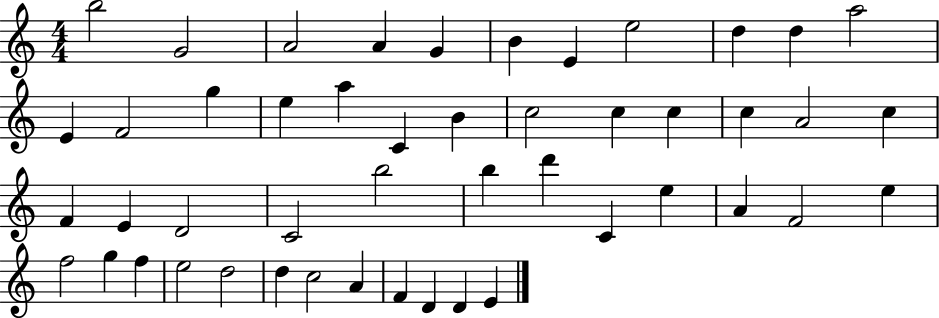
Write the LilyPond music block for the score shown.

{
  \clef treble
  \numericTimeSignature
  \time 4/4
  \key c \major
  b''2 g'2 | a'2 a'4 g'4 | b'4 e'4 e''2 | d''4 d''4 a''2 | \break e'4 f'2 g''4 | e''4 a''4 c'4 b'4 | c''2 c''4 c''4 | c''4 a'2 c''4 | \break f'4 e'4 d'2 | c'2 b''2 | b''4 d'''4 c'4 e''4 | a'4 f'2 e''4 | \break f''2 g''4 f''4 | e''2 d''2 | d''4 c''2 a'4 | f'4 d'4 d'4 e'4 | \break \bar "|."
}